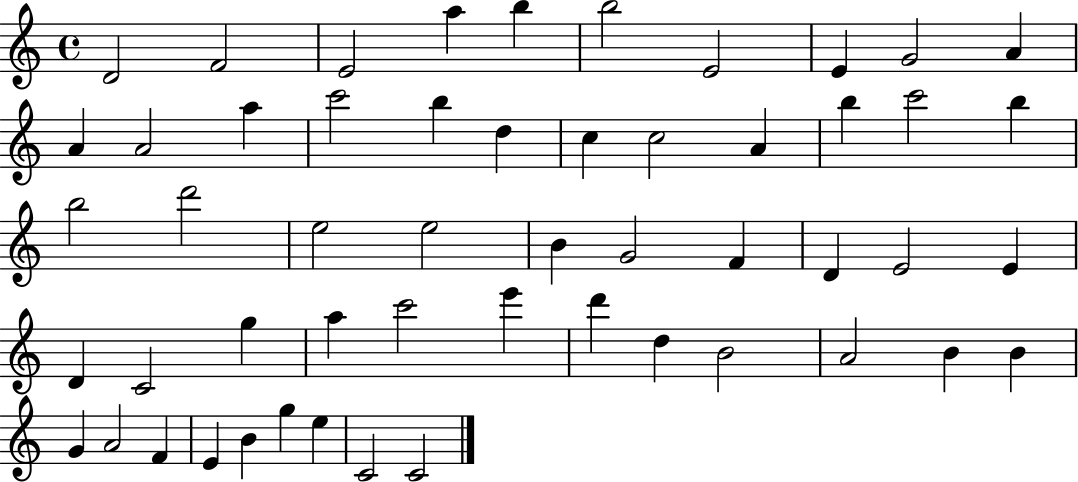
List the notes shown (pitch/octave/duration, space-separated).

D4/h F4/h E4/h A5/q B5/q B5/h E4/h E4/q G4/h A4/q A4/q A4/h A5/q C6/h B5/q D5/q C5/q C5/h A4/q B5/q C6/h B5/q B5/h D6/h E5/h E5/h B4/q G4/h F4/q D4/q E4/h E4/q D4/q C4/h G5/q A5/q C6/h E6/q D6/q D5/q B4/h A4/h B4/q B4/q G4/q A4/h F4/q E4/q B4/q G5/q E5/q C4/h C4/h